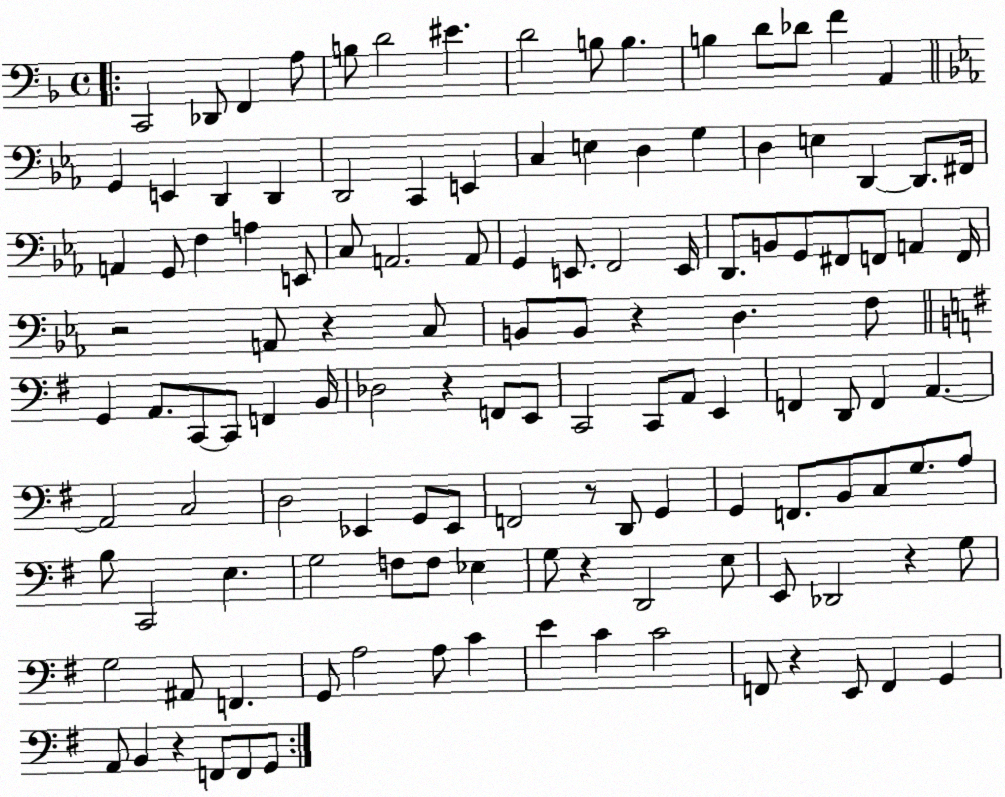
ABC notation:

X:1
T:
M:C
L:1/8
K:F clef=bass
|: C,,4 _D,, F,,2 A, | =B, D4 ^E3 | D4 =B, =B,3 | =B,2 D _D F2 A,,2 ||
K:Cm clef=bass
G,,2 =E,,2 D,,2 D,,2 | D,,4 C,,2 =E,,2 | C,2 =E,2 D,2 G,2 | D,2 =E,2 D,,2- D,,3/2 ^F,,/2 |
=A,,2 G,, F,2 =A,2 =E,, | C, =A,,6 =A,, | G,,2 =E,,3/2 F,,4 =E,,/2 | D,,3/2 =B,, G,, ^F,, =F,, =A,,2 =F,,/2 |
z4 =A,, z2 C, | =B,, =B,, z2 D,3 F, ||
K:G clef=bass
G,,2 A,,3/2 C,,- C,, =F,,2 B,,/2 | _D,4 z2 =F,, E,, | C,,4 C,, A,, E,,2 | =F,,2 D,, =F,,2 A,,3- |
A,,4 C,4 | D,4 _E,,2 G,, _E,, | =F,,4 z D,, G,,2 | G,,2 =F,,3/2 B,, C, G,3/2 A, |
B, C,,4 E,3 | G,4 =F, =F, _E,2 | G, z2 D,,4 E, | E,, _D,,4 z2 G, |
G,4 ^A,, =F,,3 | G,, A,4 A, C2 | E2 C2 C4 | =F,, z2 E,, =F,,2 G,,2 |
A,, B,,2 z2 =F,, =F,, G,, :|